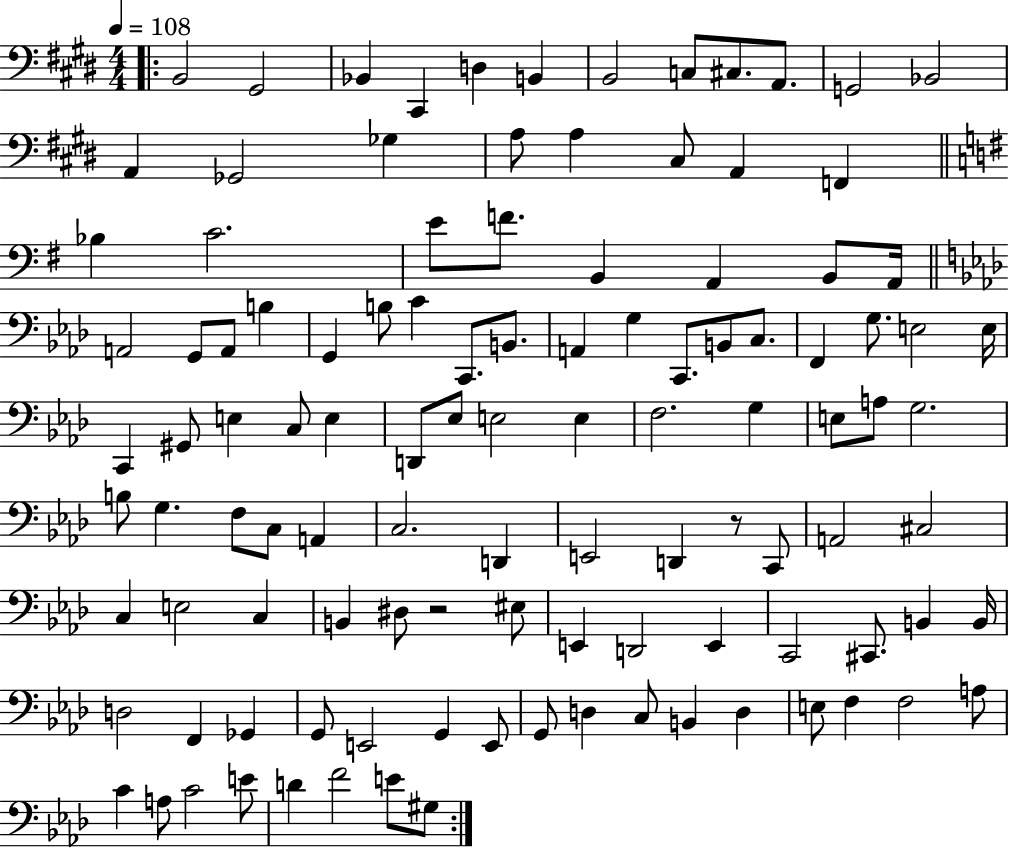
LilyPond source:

{
  \clef bass
  \numericTimeSignature
  \time 4/4
  \key e \major
  \tempo 4 = 108
  \repeat volta 2 { \bar ".|:" b,2 gis,2 | bes,4 cis,4 d4 b,4 | b,2 c8 cis8. a,8. | g,2 bes,2 | \break a,4 ges,2 ges4 | a8 a4 cis8 a,4 f,4 | \bar "||" \break \key e \minor bes4 c'2. | e'8 f'8. b,4 a,4 b,8 a,16 | \bar "||" \break \key f \minor a,2 g,8 a,8 b4 | g,4 b8 c'4 c,8. b,8. | a,4 g4 c,8. b,8 c8. | f,4 g8. e2 e16 | \break c,4 gis,8 e4 c8 e4 | d,8 ees8 e2 e4 | f2. g4 | e8 a8 g2. | \break b8 g4. f8 c8 a,4 | c2. d,4 | e,2 d,4 r8 c,8 | a,2 cis2 | \break c4 e2 c4 | b,4 dis8 r2 eis8 | e,4 d,2 e,4 | c,2 cis,8. b,4 b,16 | \break d2 f,4 ges,4 | g,8 e,2 g,4 e,8 | g,8 d4 c8 b,4 d4 | e8 f4 f2 a8 | \break c'4 a8 c'2 e'8 | d'4 f'2 e'8 gis8 | }
}